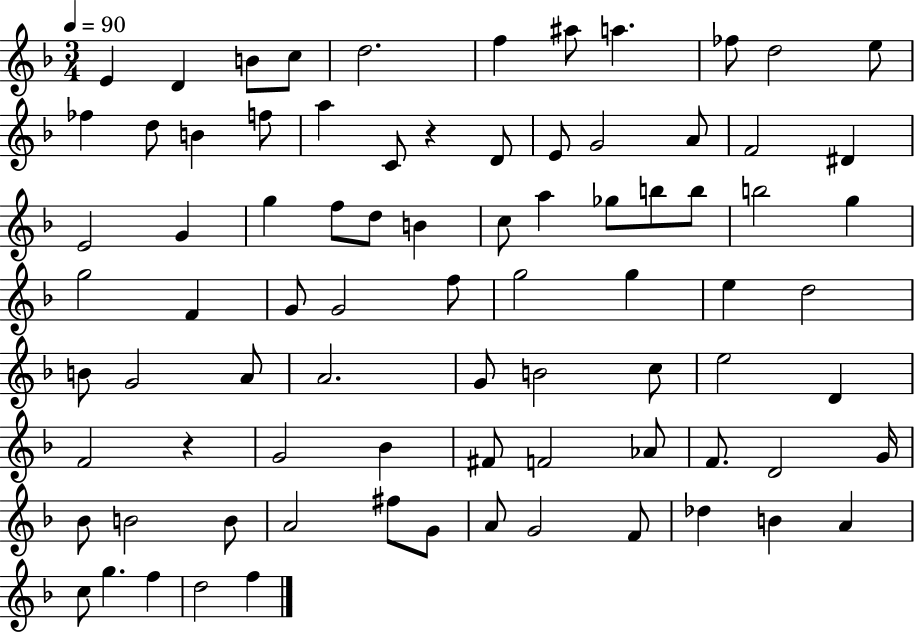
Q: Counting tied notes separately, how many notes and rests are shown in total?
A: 82